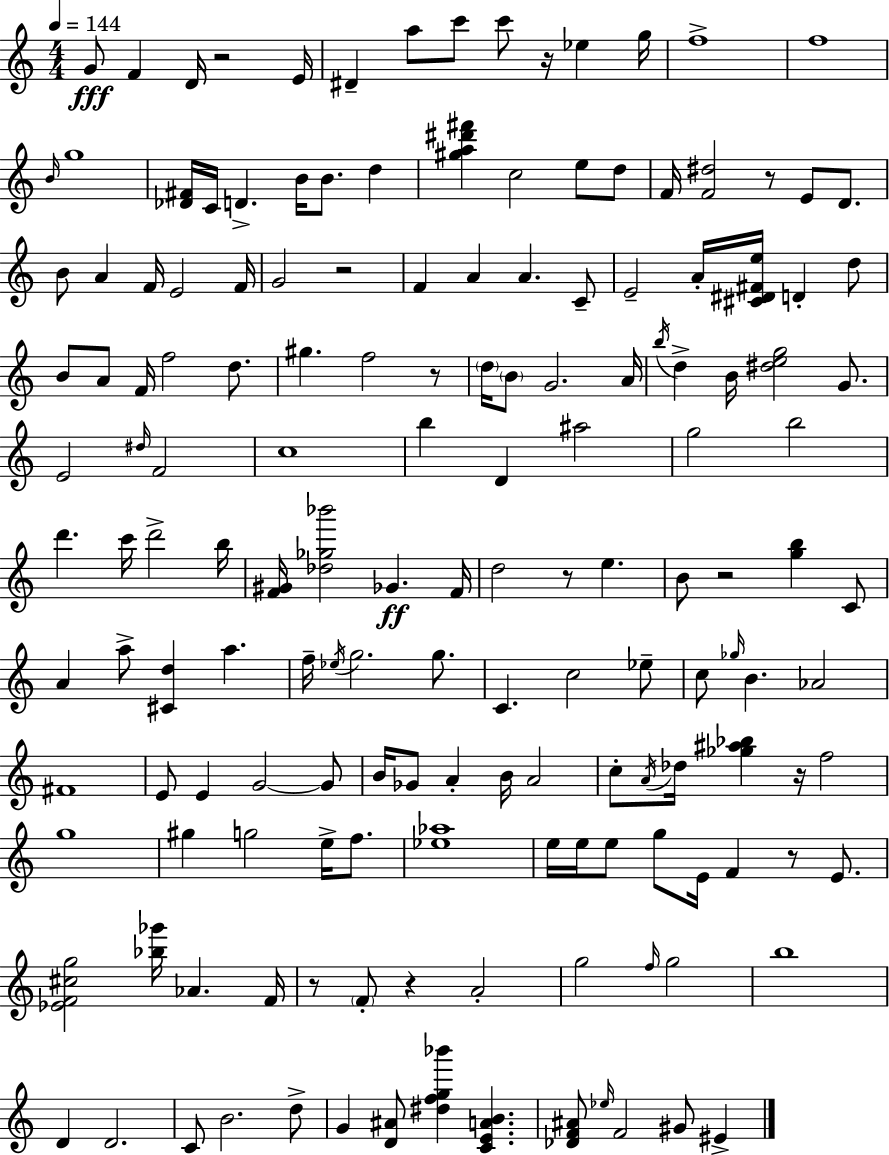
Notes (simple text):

G4/e F4/q D4/s R/h E4/s D#4/q A5/e C6/e C6/e R/s Eb5/q G5/s F5/w F5/w {B4/s} G5/w [Db4,F#4]/s C4/s D4/q. B4/s B4/e. D5/q [G#5,A5,D#6,F#6]/q C5/h E5/e D5/e F4/s [F4,D#5]/h R/e E4/e D4/e. B4/e A4/q F4/s E4/h F4/s G4/h R/h F4/q A4/q A4/q. C4/e E4/h A4/s [C#4,D#4,F#4,E5]/s D4/q D5/e B4/e A4/e F4/s F5/h D5/e. G#5/q. F5/h R/e D5/s B4/e G4/h. A4/s {B5/s} D5/q B4/s [D#5,E5,G5]/h G4/e. E4/h {D#5/s} F4/h C5/w B5/q D4/q A#5/h G5/h B5/h D6/q. C6/s D6/h B5/s [F4,G#4]/s [Db5,Gb5,Bb6]/h Gb4/q. F4/s D5/h R/e E5/q. B4/e R/h [G5,B5]/q C4/e A4/q A5/e [C#4,D5]/q A5/q. F5/s {Eb5/s} G5/h. G5/e. C4/q. C5/h Eb5/e C5/e {Gb5/s} B4/q. Ab4/h F#4/w E4/e E4/q G4/h G4/e B4/s Gb4/e A4/q B4/s A4/h C5/e {A4/s} Db5/s [Gb5,A#5,Bb5]/q R/s F5/h G5/w G#5/q G5/h E5/s F5/e. [Eb5,Ab5]/w E5/s E5/s E5/e G5/e E4/s F4/q R/e E4/e. [Eb4,F4,C#5,G5]/h [Bb5,Gb6]/s Ab4/q. F4/s R/e F4/e R/q A4/h G5/h {F5/s} G5/h B5/w D4/q D4/h. C4/e B4/h. D5/e G4/q [D4,A#4]/e [D#5,F5,G5,Bb6]/q [C4,E4,A4,B4]/q. [Db4,F4,A#4]/e {Eb5/s} F4/h G#4/e E#4/q